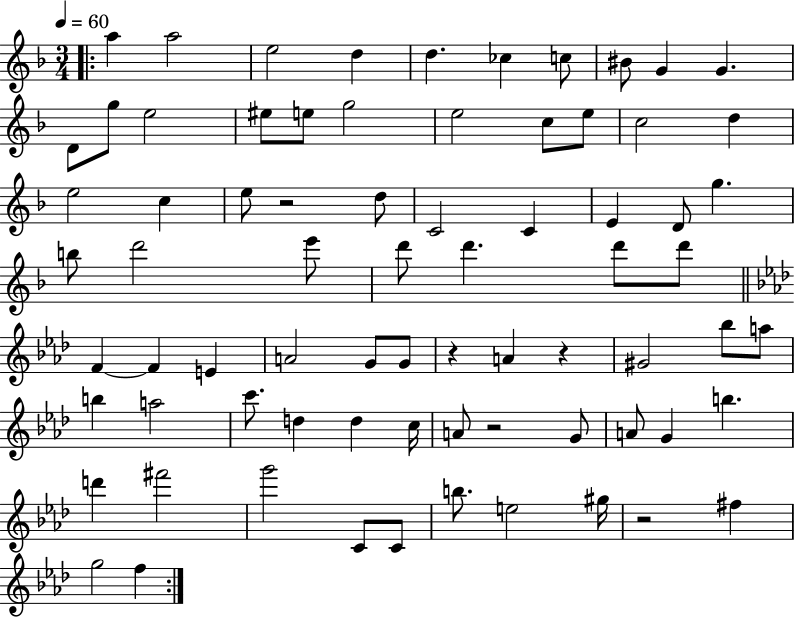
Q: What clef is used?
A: treble